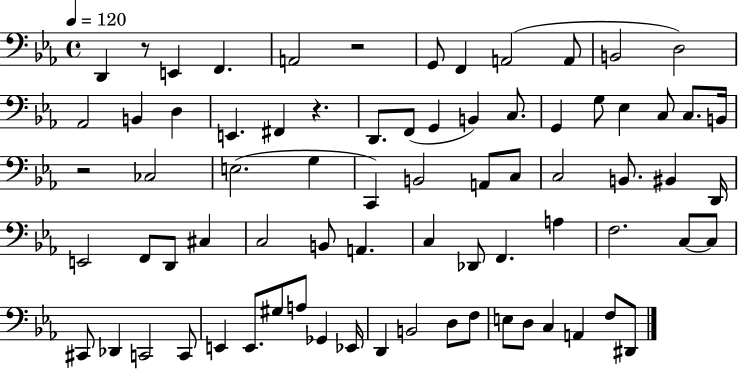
{
  \clef bass
  \time 4/4
  \defaultTimeSignature
  \key ees \major
  \tempo 4 = 120
  d,4 r8 e,4 f,4. | a,2 r2 | g,8 f,4 a,2( a,8 | b,2 d2) | \break aes,2 b,4 d4 | e,4. fis,4 r4. | d,8. f,8( g,4 b,4) c8. | g,4 g8 ees4 c8 c8. b,16 | \break r2 ces2 | e2.( g4 | c,4) b,2 a,8 c8 | c2 b,8. bis,4 d,16 | \break e,2 f,8 d,8 cis4 | c2 b,8 a,4. | c4 des,8 f,4. a4 | f2. c8~ c8 | \break cis,8 des,4 c,2 c,8 | e,4 e,8. gis8 a8 ges,4 ees,16 | d,4 b,2 d8 f8 | e8 d8 c4 a,4 f8 dis,8 | \break \bar "|."
}